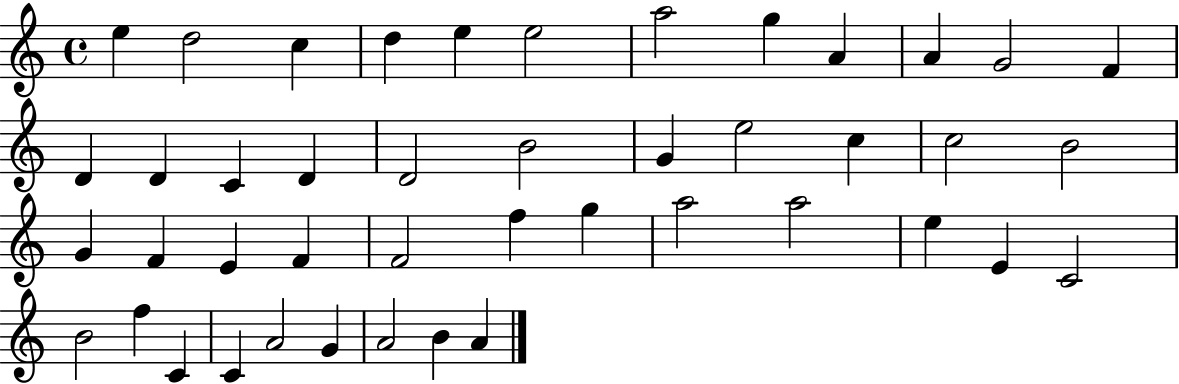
E5/q D5/h C5/q D5/q E5/q E5/h A5/h G5/q A4/q A4/q G4/h F4/q D4/q D4/q C4/q D4/q D4/h B4/h G4/q E5/h C5/q C5/h B4/h G4/q F4/q E4/q F4/q F4/h F5/q G5/q A5/h A5/h E5/q E4/q C4/h B4/h F5/q C4/q C4/q A4/h G4/q A4/h B4/q A4/q